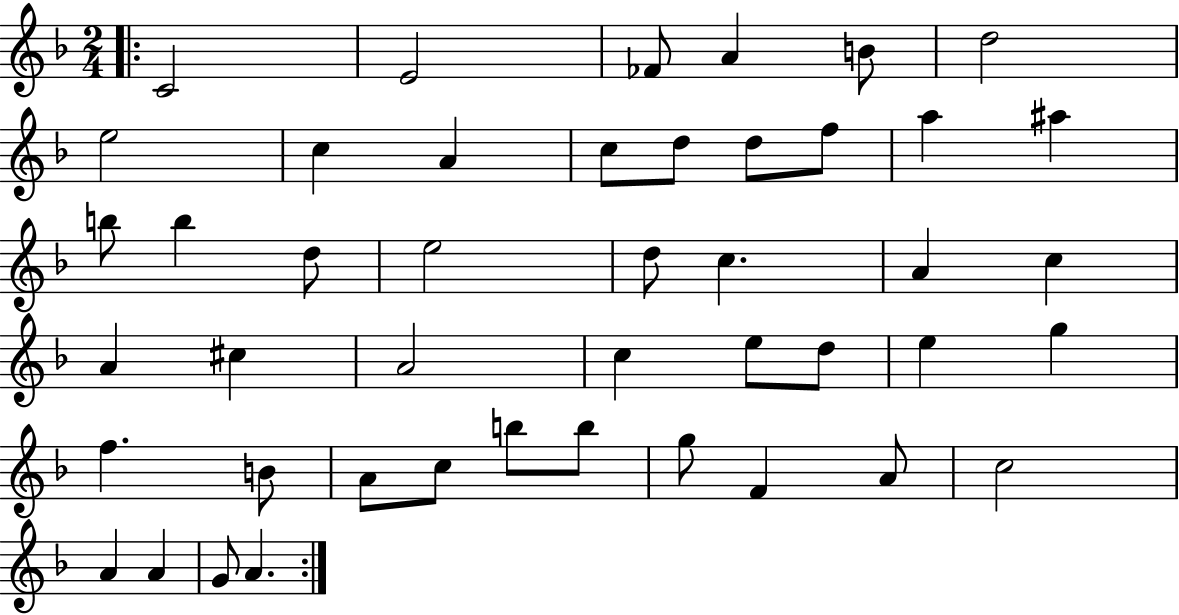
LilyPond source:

{
  \clef treble
  \numericTimeSignature
  \time 2/4
  \key f \major
  \repeat volta 2 { \bar ".|:" c'2 | e'2 | fes'8 a'4 b'8 | d''2 | \break e''2 | c''4 a'4 | c''8 d''8 d''8 f''8 | a''4 ais''4 | \break b''8 b''4 d''8 | e''2 | d''8 c''4. | a'4 c''4 | \break a'4 cis''4 | a'2 | c''4 e''8 d''8 | e''4 g''4 | \break f''4. b'8 | a'8 c''8 b''8 b''8 | g''8 f'4 a'8 | c''2 | \break a'4 a'4 | g'8 a'4. | }
}